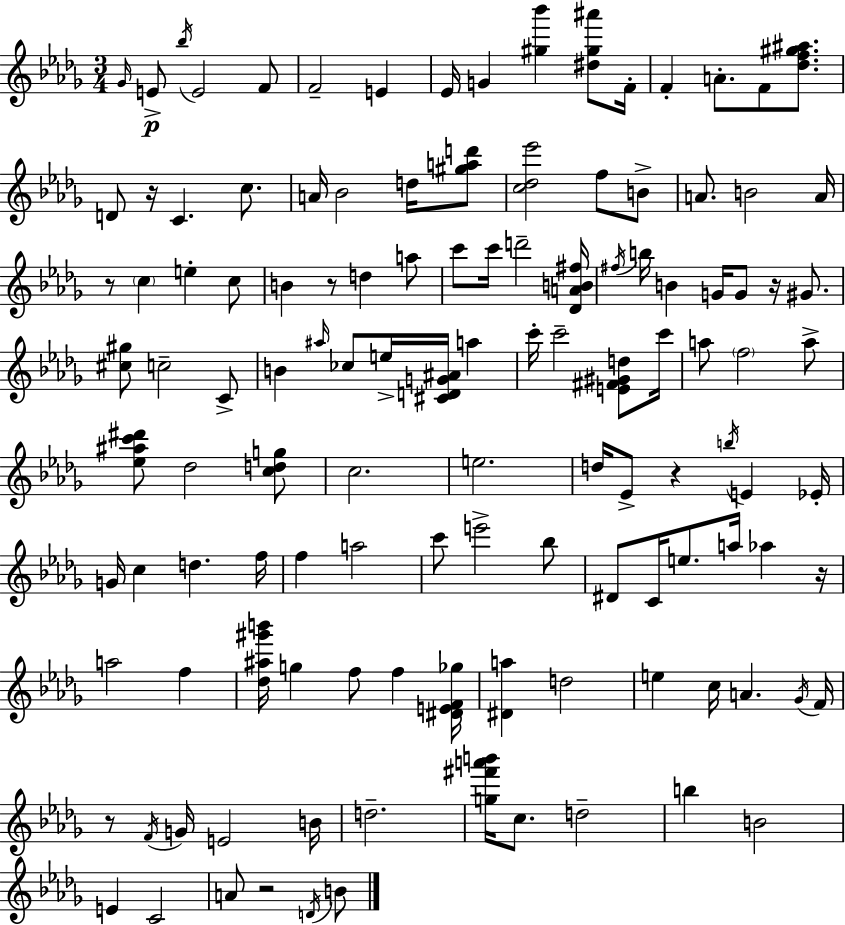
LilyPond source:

{
  \clef treble
  \numericTimeSignature
  \time 3/4
  \key bes \minor
  \grace { ges'16 }\p e'8-> \acciaccatura { bes''16 } e'2 f'8 | f'2-- e'4 | ees'16 g'4 <gis'' bes'''>4 <dis'' gis'' ais'''>8 f'16-. | f'4-. a'8.-. f'8 <des'' f'' gis'' ais''>8. | \break d'8 r16 c'4. c''8. | a'16 bes'2 d''16 <gis'' a'' d'''>8 | <c'' des'' ees'''>2 f''8 b'8-> | a'8. b'2 a'16 | \break r8 \parenthesize c''4 e''4-. c''8 | b'4 r8 d''4 a''8 | c'''8 c'''16 d'''2-- <des' a' b' fis''>16 | \acciaccatura { fis''16 } b''16 b'4 g'16 g'8 r16 gis'8. | \break <cis'' gis''>8 c''2-- c'8-> | b'4 \grace { ais''16 } ces''8 e''16-> <cis' d' g' ais'>16 a''4 | c'''16-. c'''2-- <e' fis' gis' d''>8 c'''16 | a''8 \parenthesize f''2 a''8-> | \break <ees'' ais'' c''' dis'''>8 des''2 <c'' d'' g''>8 | c''2. | e''2. | d''16 ees'8-> r4 \acciaccatura { b''16 } e'4 ees'16-. | \break g'16 c''4 d''4. f''16 | f''4 a''2 | c'''8 e'''2-> bes''8 | dis'8 c'16 e''8. a''16 aes''4 r16 | \break a''2 f''4 | <des'' ais'' gis''' b'''>16 g''4 f''8 f''4 <dis' e' f' ges''>16 | <dis' a''>4 d''2 | e''4 c''16 a'4. \acciaccatura { ges'16 } f'16 | \break r8 \acciaccatura { f'16 } g'16 e'2 b'16 | d''2.-- | <g'' fis''' a''' b'''>16 c''8. d''2-- | b''4 b'2 | \break e'4 c'2 | a'8 r2 \acciaccatura { d'16 } b'8 | \bar "|."
}